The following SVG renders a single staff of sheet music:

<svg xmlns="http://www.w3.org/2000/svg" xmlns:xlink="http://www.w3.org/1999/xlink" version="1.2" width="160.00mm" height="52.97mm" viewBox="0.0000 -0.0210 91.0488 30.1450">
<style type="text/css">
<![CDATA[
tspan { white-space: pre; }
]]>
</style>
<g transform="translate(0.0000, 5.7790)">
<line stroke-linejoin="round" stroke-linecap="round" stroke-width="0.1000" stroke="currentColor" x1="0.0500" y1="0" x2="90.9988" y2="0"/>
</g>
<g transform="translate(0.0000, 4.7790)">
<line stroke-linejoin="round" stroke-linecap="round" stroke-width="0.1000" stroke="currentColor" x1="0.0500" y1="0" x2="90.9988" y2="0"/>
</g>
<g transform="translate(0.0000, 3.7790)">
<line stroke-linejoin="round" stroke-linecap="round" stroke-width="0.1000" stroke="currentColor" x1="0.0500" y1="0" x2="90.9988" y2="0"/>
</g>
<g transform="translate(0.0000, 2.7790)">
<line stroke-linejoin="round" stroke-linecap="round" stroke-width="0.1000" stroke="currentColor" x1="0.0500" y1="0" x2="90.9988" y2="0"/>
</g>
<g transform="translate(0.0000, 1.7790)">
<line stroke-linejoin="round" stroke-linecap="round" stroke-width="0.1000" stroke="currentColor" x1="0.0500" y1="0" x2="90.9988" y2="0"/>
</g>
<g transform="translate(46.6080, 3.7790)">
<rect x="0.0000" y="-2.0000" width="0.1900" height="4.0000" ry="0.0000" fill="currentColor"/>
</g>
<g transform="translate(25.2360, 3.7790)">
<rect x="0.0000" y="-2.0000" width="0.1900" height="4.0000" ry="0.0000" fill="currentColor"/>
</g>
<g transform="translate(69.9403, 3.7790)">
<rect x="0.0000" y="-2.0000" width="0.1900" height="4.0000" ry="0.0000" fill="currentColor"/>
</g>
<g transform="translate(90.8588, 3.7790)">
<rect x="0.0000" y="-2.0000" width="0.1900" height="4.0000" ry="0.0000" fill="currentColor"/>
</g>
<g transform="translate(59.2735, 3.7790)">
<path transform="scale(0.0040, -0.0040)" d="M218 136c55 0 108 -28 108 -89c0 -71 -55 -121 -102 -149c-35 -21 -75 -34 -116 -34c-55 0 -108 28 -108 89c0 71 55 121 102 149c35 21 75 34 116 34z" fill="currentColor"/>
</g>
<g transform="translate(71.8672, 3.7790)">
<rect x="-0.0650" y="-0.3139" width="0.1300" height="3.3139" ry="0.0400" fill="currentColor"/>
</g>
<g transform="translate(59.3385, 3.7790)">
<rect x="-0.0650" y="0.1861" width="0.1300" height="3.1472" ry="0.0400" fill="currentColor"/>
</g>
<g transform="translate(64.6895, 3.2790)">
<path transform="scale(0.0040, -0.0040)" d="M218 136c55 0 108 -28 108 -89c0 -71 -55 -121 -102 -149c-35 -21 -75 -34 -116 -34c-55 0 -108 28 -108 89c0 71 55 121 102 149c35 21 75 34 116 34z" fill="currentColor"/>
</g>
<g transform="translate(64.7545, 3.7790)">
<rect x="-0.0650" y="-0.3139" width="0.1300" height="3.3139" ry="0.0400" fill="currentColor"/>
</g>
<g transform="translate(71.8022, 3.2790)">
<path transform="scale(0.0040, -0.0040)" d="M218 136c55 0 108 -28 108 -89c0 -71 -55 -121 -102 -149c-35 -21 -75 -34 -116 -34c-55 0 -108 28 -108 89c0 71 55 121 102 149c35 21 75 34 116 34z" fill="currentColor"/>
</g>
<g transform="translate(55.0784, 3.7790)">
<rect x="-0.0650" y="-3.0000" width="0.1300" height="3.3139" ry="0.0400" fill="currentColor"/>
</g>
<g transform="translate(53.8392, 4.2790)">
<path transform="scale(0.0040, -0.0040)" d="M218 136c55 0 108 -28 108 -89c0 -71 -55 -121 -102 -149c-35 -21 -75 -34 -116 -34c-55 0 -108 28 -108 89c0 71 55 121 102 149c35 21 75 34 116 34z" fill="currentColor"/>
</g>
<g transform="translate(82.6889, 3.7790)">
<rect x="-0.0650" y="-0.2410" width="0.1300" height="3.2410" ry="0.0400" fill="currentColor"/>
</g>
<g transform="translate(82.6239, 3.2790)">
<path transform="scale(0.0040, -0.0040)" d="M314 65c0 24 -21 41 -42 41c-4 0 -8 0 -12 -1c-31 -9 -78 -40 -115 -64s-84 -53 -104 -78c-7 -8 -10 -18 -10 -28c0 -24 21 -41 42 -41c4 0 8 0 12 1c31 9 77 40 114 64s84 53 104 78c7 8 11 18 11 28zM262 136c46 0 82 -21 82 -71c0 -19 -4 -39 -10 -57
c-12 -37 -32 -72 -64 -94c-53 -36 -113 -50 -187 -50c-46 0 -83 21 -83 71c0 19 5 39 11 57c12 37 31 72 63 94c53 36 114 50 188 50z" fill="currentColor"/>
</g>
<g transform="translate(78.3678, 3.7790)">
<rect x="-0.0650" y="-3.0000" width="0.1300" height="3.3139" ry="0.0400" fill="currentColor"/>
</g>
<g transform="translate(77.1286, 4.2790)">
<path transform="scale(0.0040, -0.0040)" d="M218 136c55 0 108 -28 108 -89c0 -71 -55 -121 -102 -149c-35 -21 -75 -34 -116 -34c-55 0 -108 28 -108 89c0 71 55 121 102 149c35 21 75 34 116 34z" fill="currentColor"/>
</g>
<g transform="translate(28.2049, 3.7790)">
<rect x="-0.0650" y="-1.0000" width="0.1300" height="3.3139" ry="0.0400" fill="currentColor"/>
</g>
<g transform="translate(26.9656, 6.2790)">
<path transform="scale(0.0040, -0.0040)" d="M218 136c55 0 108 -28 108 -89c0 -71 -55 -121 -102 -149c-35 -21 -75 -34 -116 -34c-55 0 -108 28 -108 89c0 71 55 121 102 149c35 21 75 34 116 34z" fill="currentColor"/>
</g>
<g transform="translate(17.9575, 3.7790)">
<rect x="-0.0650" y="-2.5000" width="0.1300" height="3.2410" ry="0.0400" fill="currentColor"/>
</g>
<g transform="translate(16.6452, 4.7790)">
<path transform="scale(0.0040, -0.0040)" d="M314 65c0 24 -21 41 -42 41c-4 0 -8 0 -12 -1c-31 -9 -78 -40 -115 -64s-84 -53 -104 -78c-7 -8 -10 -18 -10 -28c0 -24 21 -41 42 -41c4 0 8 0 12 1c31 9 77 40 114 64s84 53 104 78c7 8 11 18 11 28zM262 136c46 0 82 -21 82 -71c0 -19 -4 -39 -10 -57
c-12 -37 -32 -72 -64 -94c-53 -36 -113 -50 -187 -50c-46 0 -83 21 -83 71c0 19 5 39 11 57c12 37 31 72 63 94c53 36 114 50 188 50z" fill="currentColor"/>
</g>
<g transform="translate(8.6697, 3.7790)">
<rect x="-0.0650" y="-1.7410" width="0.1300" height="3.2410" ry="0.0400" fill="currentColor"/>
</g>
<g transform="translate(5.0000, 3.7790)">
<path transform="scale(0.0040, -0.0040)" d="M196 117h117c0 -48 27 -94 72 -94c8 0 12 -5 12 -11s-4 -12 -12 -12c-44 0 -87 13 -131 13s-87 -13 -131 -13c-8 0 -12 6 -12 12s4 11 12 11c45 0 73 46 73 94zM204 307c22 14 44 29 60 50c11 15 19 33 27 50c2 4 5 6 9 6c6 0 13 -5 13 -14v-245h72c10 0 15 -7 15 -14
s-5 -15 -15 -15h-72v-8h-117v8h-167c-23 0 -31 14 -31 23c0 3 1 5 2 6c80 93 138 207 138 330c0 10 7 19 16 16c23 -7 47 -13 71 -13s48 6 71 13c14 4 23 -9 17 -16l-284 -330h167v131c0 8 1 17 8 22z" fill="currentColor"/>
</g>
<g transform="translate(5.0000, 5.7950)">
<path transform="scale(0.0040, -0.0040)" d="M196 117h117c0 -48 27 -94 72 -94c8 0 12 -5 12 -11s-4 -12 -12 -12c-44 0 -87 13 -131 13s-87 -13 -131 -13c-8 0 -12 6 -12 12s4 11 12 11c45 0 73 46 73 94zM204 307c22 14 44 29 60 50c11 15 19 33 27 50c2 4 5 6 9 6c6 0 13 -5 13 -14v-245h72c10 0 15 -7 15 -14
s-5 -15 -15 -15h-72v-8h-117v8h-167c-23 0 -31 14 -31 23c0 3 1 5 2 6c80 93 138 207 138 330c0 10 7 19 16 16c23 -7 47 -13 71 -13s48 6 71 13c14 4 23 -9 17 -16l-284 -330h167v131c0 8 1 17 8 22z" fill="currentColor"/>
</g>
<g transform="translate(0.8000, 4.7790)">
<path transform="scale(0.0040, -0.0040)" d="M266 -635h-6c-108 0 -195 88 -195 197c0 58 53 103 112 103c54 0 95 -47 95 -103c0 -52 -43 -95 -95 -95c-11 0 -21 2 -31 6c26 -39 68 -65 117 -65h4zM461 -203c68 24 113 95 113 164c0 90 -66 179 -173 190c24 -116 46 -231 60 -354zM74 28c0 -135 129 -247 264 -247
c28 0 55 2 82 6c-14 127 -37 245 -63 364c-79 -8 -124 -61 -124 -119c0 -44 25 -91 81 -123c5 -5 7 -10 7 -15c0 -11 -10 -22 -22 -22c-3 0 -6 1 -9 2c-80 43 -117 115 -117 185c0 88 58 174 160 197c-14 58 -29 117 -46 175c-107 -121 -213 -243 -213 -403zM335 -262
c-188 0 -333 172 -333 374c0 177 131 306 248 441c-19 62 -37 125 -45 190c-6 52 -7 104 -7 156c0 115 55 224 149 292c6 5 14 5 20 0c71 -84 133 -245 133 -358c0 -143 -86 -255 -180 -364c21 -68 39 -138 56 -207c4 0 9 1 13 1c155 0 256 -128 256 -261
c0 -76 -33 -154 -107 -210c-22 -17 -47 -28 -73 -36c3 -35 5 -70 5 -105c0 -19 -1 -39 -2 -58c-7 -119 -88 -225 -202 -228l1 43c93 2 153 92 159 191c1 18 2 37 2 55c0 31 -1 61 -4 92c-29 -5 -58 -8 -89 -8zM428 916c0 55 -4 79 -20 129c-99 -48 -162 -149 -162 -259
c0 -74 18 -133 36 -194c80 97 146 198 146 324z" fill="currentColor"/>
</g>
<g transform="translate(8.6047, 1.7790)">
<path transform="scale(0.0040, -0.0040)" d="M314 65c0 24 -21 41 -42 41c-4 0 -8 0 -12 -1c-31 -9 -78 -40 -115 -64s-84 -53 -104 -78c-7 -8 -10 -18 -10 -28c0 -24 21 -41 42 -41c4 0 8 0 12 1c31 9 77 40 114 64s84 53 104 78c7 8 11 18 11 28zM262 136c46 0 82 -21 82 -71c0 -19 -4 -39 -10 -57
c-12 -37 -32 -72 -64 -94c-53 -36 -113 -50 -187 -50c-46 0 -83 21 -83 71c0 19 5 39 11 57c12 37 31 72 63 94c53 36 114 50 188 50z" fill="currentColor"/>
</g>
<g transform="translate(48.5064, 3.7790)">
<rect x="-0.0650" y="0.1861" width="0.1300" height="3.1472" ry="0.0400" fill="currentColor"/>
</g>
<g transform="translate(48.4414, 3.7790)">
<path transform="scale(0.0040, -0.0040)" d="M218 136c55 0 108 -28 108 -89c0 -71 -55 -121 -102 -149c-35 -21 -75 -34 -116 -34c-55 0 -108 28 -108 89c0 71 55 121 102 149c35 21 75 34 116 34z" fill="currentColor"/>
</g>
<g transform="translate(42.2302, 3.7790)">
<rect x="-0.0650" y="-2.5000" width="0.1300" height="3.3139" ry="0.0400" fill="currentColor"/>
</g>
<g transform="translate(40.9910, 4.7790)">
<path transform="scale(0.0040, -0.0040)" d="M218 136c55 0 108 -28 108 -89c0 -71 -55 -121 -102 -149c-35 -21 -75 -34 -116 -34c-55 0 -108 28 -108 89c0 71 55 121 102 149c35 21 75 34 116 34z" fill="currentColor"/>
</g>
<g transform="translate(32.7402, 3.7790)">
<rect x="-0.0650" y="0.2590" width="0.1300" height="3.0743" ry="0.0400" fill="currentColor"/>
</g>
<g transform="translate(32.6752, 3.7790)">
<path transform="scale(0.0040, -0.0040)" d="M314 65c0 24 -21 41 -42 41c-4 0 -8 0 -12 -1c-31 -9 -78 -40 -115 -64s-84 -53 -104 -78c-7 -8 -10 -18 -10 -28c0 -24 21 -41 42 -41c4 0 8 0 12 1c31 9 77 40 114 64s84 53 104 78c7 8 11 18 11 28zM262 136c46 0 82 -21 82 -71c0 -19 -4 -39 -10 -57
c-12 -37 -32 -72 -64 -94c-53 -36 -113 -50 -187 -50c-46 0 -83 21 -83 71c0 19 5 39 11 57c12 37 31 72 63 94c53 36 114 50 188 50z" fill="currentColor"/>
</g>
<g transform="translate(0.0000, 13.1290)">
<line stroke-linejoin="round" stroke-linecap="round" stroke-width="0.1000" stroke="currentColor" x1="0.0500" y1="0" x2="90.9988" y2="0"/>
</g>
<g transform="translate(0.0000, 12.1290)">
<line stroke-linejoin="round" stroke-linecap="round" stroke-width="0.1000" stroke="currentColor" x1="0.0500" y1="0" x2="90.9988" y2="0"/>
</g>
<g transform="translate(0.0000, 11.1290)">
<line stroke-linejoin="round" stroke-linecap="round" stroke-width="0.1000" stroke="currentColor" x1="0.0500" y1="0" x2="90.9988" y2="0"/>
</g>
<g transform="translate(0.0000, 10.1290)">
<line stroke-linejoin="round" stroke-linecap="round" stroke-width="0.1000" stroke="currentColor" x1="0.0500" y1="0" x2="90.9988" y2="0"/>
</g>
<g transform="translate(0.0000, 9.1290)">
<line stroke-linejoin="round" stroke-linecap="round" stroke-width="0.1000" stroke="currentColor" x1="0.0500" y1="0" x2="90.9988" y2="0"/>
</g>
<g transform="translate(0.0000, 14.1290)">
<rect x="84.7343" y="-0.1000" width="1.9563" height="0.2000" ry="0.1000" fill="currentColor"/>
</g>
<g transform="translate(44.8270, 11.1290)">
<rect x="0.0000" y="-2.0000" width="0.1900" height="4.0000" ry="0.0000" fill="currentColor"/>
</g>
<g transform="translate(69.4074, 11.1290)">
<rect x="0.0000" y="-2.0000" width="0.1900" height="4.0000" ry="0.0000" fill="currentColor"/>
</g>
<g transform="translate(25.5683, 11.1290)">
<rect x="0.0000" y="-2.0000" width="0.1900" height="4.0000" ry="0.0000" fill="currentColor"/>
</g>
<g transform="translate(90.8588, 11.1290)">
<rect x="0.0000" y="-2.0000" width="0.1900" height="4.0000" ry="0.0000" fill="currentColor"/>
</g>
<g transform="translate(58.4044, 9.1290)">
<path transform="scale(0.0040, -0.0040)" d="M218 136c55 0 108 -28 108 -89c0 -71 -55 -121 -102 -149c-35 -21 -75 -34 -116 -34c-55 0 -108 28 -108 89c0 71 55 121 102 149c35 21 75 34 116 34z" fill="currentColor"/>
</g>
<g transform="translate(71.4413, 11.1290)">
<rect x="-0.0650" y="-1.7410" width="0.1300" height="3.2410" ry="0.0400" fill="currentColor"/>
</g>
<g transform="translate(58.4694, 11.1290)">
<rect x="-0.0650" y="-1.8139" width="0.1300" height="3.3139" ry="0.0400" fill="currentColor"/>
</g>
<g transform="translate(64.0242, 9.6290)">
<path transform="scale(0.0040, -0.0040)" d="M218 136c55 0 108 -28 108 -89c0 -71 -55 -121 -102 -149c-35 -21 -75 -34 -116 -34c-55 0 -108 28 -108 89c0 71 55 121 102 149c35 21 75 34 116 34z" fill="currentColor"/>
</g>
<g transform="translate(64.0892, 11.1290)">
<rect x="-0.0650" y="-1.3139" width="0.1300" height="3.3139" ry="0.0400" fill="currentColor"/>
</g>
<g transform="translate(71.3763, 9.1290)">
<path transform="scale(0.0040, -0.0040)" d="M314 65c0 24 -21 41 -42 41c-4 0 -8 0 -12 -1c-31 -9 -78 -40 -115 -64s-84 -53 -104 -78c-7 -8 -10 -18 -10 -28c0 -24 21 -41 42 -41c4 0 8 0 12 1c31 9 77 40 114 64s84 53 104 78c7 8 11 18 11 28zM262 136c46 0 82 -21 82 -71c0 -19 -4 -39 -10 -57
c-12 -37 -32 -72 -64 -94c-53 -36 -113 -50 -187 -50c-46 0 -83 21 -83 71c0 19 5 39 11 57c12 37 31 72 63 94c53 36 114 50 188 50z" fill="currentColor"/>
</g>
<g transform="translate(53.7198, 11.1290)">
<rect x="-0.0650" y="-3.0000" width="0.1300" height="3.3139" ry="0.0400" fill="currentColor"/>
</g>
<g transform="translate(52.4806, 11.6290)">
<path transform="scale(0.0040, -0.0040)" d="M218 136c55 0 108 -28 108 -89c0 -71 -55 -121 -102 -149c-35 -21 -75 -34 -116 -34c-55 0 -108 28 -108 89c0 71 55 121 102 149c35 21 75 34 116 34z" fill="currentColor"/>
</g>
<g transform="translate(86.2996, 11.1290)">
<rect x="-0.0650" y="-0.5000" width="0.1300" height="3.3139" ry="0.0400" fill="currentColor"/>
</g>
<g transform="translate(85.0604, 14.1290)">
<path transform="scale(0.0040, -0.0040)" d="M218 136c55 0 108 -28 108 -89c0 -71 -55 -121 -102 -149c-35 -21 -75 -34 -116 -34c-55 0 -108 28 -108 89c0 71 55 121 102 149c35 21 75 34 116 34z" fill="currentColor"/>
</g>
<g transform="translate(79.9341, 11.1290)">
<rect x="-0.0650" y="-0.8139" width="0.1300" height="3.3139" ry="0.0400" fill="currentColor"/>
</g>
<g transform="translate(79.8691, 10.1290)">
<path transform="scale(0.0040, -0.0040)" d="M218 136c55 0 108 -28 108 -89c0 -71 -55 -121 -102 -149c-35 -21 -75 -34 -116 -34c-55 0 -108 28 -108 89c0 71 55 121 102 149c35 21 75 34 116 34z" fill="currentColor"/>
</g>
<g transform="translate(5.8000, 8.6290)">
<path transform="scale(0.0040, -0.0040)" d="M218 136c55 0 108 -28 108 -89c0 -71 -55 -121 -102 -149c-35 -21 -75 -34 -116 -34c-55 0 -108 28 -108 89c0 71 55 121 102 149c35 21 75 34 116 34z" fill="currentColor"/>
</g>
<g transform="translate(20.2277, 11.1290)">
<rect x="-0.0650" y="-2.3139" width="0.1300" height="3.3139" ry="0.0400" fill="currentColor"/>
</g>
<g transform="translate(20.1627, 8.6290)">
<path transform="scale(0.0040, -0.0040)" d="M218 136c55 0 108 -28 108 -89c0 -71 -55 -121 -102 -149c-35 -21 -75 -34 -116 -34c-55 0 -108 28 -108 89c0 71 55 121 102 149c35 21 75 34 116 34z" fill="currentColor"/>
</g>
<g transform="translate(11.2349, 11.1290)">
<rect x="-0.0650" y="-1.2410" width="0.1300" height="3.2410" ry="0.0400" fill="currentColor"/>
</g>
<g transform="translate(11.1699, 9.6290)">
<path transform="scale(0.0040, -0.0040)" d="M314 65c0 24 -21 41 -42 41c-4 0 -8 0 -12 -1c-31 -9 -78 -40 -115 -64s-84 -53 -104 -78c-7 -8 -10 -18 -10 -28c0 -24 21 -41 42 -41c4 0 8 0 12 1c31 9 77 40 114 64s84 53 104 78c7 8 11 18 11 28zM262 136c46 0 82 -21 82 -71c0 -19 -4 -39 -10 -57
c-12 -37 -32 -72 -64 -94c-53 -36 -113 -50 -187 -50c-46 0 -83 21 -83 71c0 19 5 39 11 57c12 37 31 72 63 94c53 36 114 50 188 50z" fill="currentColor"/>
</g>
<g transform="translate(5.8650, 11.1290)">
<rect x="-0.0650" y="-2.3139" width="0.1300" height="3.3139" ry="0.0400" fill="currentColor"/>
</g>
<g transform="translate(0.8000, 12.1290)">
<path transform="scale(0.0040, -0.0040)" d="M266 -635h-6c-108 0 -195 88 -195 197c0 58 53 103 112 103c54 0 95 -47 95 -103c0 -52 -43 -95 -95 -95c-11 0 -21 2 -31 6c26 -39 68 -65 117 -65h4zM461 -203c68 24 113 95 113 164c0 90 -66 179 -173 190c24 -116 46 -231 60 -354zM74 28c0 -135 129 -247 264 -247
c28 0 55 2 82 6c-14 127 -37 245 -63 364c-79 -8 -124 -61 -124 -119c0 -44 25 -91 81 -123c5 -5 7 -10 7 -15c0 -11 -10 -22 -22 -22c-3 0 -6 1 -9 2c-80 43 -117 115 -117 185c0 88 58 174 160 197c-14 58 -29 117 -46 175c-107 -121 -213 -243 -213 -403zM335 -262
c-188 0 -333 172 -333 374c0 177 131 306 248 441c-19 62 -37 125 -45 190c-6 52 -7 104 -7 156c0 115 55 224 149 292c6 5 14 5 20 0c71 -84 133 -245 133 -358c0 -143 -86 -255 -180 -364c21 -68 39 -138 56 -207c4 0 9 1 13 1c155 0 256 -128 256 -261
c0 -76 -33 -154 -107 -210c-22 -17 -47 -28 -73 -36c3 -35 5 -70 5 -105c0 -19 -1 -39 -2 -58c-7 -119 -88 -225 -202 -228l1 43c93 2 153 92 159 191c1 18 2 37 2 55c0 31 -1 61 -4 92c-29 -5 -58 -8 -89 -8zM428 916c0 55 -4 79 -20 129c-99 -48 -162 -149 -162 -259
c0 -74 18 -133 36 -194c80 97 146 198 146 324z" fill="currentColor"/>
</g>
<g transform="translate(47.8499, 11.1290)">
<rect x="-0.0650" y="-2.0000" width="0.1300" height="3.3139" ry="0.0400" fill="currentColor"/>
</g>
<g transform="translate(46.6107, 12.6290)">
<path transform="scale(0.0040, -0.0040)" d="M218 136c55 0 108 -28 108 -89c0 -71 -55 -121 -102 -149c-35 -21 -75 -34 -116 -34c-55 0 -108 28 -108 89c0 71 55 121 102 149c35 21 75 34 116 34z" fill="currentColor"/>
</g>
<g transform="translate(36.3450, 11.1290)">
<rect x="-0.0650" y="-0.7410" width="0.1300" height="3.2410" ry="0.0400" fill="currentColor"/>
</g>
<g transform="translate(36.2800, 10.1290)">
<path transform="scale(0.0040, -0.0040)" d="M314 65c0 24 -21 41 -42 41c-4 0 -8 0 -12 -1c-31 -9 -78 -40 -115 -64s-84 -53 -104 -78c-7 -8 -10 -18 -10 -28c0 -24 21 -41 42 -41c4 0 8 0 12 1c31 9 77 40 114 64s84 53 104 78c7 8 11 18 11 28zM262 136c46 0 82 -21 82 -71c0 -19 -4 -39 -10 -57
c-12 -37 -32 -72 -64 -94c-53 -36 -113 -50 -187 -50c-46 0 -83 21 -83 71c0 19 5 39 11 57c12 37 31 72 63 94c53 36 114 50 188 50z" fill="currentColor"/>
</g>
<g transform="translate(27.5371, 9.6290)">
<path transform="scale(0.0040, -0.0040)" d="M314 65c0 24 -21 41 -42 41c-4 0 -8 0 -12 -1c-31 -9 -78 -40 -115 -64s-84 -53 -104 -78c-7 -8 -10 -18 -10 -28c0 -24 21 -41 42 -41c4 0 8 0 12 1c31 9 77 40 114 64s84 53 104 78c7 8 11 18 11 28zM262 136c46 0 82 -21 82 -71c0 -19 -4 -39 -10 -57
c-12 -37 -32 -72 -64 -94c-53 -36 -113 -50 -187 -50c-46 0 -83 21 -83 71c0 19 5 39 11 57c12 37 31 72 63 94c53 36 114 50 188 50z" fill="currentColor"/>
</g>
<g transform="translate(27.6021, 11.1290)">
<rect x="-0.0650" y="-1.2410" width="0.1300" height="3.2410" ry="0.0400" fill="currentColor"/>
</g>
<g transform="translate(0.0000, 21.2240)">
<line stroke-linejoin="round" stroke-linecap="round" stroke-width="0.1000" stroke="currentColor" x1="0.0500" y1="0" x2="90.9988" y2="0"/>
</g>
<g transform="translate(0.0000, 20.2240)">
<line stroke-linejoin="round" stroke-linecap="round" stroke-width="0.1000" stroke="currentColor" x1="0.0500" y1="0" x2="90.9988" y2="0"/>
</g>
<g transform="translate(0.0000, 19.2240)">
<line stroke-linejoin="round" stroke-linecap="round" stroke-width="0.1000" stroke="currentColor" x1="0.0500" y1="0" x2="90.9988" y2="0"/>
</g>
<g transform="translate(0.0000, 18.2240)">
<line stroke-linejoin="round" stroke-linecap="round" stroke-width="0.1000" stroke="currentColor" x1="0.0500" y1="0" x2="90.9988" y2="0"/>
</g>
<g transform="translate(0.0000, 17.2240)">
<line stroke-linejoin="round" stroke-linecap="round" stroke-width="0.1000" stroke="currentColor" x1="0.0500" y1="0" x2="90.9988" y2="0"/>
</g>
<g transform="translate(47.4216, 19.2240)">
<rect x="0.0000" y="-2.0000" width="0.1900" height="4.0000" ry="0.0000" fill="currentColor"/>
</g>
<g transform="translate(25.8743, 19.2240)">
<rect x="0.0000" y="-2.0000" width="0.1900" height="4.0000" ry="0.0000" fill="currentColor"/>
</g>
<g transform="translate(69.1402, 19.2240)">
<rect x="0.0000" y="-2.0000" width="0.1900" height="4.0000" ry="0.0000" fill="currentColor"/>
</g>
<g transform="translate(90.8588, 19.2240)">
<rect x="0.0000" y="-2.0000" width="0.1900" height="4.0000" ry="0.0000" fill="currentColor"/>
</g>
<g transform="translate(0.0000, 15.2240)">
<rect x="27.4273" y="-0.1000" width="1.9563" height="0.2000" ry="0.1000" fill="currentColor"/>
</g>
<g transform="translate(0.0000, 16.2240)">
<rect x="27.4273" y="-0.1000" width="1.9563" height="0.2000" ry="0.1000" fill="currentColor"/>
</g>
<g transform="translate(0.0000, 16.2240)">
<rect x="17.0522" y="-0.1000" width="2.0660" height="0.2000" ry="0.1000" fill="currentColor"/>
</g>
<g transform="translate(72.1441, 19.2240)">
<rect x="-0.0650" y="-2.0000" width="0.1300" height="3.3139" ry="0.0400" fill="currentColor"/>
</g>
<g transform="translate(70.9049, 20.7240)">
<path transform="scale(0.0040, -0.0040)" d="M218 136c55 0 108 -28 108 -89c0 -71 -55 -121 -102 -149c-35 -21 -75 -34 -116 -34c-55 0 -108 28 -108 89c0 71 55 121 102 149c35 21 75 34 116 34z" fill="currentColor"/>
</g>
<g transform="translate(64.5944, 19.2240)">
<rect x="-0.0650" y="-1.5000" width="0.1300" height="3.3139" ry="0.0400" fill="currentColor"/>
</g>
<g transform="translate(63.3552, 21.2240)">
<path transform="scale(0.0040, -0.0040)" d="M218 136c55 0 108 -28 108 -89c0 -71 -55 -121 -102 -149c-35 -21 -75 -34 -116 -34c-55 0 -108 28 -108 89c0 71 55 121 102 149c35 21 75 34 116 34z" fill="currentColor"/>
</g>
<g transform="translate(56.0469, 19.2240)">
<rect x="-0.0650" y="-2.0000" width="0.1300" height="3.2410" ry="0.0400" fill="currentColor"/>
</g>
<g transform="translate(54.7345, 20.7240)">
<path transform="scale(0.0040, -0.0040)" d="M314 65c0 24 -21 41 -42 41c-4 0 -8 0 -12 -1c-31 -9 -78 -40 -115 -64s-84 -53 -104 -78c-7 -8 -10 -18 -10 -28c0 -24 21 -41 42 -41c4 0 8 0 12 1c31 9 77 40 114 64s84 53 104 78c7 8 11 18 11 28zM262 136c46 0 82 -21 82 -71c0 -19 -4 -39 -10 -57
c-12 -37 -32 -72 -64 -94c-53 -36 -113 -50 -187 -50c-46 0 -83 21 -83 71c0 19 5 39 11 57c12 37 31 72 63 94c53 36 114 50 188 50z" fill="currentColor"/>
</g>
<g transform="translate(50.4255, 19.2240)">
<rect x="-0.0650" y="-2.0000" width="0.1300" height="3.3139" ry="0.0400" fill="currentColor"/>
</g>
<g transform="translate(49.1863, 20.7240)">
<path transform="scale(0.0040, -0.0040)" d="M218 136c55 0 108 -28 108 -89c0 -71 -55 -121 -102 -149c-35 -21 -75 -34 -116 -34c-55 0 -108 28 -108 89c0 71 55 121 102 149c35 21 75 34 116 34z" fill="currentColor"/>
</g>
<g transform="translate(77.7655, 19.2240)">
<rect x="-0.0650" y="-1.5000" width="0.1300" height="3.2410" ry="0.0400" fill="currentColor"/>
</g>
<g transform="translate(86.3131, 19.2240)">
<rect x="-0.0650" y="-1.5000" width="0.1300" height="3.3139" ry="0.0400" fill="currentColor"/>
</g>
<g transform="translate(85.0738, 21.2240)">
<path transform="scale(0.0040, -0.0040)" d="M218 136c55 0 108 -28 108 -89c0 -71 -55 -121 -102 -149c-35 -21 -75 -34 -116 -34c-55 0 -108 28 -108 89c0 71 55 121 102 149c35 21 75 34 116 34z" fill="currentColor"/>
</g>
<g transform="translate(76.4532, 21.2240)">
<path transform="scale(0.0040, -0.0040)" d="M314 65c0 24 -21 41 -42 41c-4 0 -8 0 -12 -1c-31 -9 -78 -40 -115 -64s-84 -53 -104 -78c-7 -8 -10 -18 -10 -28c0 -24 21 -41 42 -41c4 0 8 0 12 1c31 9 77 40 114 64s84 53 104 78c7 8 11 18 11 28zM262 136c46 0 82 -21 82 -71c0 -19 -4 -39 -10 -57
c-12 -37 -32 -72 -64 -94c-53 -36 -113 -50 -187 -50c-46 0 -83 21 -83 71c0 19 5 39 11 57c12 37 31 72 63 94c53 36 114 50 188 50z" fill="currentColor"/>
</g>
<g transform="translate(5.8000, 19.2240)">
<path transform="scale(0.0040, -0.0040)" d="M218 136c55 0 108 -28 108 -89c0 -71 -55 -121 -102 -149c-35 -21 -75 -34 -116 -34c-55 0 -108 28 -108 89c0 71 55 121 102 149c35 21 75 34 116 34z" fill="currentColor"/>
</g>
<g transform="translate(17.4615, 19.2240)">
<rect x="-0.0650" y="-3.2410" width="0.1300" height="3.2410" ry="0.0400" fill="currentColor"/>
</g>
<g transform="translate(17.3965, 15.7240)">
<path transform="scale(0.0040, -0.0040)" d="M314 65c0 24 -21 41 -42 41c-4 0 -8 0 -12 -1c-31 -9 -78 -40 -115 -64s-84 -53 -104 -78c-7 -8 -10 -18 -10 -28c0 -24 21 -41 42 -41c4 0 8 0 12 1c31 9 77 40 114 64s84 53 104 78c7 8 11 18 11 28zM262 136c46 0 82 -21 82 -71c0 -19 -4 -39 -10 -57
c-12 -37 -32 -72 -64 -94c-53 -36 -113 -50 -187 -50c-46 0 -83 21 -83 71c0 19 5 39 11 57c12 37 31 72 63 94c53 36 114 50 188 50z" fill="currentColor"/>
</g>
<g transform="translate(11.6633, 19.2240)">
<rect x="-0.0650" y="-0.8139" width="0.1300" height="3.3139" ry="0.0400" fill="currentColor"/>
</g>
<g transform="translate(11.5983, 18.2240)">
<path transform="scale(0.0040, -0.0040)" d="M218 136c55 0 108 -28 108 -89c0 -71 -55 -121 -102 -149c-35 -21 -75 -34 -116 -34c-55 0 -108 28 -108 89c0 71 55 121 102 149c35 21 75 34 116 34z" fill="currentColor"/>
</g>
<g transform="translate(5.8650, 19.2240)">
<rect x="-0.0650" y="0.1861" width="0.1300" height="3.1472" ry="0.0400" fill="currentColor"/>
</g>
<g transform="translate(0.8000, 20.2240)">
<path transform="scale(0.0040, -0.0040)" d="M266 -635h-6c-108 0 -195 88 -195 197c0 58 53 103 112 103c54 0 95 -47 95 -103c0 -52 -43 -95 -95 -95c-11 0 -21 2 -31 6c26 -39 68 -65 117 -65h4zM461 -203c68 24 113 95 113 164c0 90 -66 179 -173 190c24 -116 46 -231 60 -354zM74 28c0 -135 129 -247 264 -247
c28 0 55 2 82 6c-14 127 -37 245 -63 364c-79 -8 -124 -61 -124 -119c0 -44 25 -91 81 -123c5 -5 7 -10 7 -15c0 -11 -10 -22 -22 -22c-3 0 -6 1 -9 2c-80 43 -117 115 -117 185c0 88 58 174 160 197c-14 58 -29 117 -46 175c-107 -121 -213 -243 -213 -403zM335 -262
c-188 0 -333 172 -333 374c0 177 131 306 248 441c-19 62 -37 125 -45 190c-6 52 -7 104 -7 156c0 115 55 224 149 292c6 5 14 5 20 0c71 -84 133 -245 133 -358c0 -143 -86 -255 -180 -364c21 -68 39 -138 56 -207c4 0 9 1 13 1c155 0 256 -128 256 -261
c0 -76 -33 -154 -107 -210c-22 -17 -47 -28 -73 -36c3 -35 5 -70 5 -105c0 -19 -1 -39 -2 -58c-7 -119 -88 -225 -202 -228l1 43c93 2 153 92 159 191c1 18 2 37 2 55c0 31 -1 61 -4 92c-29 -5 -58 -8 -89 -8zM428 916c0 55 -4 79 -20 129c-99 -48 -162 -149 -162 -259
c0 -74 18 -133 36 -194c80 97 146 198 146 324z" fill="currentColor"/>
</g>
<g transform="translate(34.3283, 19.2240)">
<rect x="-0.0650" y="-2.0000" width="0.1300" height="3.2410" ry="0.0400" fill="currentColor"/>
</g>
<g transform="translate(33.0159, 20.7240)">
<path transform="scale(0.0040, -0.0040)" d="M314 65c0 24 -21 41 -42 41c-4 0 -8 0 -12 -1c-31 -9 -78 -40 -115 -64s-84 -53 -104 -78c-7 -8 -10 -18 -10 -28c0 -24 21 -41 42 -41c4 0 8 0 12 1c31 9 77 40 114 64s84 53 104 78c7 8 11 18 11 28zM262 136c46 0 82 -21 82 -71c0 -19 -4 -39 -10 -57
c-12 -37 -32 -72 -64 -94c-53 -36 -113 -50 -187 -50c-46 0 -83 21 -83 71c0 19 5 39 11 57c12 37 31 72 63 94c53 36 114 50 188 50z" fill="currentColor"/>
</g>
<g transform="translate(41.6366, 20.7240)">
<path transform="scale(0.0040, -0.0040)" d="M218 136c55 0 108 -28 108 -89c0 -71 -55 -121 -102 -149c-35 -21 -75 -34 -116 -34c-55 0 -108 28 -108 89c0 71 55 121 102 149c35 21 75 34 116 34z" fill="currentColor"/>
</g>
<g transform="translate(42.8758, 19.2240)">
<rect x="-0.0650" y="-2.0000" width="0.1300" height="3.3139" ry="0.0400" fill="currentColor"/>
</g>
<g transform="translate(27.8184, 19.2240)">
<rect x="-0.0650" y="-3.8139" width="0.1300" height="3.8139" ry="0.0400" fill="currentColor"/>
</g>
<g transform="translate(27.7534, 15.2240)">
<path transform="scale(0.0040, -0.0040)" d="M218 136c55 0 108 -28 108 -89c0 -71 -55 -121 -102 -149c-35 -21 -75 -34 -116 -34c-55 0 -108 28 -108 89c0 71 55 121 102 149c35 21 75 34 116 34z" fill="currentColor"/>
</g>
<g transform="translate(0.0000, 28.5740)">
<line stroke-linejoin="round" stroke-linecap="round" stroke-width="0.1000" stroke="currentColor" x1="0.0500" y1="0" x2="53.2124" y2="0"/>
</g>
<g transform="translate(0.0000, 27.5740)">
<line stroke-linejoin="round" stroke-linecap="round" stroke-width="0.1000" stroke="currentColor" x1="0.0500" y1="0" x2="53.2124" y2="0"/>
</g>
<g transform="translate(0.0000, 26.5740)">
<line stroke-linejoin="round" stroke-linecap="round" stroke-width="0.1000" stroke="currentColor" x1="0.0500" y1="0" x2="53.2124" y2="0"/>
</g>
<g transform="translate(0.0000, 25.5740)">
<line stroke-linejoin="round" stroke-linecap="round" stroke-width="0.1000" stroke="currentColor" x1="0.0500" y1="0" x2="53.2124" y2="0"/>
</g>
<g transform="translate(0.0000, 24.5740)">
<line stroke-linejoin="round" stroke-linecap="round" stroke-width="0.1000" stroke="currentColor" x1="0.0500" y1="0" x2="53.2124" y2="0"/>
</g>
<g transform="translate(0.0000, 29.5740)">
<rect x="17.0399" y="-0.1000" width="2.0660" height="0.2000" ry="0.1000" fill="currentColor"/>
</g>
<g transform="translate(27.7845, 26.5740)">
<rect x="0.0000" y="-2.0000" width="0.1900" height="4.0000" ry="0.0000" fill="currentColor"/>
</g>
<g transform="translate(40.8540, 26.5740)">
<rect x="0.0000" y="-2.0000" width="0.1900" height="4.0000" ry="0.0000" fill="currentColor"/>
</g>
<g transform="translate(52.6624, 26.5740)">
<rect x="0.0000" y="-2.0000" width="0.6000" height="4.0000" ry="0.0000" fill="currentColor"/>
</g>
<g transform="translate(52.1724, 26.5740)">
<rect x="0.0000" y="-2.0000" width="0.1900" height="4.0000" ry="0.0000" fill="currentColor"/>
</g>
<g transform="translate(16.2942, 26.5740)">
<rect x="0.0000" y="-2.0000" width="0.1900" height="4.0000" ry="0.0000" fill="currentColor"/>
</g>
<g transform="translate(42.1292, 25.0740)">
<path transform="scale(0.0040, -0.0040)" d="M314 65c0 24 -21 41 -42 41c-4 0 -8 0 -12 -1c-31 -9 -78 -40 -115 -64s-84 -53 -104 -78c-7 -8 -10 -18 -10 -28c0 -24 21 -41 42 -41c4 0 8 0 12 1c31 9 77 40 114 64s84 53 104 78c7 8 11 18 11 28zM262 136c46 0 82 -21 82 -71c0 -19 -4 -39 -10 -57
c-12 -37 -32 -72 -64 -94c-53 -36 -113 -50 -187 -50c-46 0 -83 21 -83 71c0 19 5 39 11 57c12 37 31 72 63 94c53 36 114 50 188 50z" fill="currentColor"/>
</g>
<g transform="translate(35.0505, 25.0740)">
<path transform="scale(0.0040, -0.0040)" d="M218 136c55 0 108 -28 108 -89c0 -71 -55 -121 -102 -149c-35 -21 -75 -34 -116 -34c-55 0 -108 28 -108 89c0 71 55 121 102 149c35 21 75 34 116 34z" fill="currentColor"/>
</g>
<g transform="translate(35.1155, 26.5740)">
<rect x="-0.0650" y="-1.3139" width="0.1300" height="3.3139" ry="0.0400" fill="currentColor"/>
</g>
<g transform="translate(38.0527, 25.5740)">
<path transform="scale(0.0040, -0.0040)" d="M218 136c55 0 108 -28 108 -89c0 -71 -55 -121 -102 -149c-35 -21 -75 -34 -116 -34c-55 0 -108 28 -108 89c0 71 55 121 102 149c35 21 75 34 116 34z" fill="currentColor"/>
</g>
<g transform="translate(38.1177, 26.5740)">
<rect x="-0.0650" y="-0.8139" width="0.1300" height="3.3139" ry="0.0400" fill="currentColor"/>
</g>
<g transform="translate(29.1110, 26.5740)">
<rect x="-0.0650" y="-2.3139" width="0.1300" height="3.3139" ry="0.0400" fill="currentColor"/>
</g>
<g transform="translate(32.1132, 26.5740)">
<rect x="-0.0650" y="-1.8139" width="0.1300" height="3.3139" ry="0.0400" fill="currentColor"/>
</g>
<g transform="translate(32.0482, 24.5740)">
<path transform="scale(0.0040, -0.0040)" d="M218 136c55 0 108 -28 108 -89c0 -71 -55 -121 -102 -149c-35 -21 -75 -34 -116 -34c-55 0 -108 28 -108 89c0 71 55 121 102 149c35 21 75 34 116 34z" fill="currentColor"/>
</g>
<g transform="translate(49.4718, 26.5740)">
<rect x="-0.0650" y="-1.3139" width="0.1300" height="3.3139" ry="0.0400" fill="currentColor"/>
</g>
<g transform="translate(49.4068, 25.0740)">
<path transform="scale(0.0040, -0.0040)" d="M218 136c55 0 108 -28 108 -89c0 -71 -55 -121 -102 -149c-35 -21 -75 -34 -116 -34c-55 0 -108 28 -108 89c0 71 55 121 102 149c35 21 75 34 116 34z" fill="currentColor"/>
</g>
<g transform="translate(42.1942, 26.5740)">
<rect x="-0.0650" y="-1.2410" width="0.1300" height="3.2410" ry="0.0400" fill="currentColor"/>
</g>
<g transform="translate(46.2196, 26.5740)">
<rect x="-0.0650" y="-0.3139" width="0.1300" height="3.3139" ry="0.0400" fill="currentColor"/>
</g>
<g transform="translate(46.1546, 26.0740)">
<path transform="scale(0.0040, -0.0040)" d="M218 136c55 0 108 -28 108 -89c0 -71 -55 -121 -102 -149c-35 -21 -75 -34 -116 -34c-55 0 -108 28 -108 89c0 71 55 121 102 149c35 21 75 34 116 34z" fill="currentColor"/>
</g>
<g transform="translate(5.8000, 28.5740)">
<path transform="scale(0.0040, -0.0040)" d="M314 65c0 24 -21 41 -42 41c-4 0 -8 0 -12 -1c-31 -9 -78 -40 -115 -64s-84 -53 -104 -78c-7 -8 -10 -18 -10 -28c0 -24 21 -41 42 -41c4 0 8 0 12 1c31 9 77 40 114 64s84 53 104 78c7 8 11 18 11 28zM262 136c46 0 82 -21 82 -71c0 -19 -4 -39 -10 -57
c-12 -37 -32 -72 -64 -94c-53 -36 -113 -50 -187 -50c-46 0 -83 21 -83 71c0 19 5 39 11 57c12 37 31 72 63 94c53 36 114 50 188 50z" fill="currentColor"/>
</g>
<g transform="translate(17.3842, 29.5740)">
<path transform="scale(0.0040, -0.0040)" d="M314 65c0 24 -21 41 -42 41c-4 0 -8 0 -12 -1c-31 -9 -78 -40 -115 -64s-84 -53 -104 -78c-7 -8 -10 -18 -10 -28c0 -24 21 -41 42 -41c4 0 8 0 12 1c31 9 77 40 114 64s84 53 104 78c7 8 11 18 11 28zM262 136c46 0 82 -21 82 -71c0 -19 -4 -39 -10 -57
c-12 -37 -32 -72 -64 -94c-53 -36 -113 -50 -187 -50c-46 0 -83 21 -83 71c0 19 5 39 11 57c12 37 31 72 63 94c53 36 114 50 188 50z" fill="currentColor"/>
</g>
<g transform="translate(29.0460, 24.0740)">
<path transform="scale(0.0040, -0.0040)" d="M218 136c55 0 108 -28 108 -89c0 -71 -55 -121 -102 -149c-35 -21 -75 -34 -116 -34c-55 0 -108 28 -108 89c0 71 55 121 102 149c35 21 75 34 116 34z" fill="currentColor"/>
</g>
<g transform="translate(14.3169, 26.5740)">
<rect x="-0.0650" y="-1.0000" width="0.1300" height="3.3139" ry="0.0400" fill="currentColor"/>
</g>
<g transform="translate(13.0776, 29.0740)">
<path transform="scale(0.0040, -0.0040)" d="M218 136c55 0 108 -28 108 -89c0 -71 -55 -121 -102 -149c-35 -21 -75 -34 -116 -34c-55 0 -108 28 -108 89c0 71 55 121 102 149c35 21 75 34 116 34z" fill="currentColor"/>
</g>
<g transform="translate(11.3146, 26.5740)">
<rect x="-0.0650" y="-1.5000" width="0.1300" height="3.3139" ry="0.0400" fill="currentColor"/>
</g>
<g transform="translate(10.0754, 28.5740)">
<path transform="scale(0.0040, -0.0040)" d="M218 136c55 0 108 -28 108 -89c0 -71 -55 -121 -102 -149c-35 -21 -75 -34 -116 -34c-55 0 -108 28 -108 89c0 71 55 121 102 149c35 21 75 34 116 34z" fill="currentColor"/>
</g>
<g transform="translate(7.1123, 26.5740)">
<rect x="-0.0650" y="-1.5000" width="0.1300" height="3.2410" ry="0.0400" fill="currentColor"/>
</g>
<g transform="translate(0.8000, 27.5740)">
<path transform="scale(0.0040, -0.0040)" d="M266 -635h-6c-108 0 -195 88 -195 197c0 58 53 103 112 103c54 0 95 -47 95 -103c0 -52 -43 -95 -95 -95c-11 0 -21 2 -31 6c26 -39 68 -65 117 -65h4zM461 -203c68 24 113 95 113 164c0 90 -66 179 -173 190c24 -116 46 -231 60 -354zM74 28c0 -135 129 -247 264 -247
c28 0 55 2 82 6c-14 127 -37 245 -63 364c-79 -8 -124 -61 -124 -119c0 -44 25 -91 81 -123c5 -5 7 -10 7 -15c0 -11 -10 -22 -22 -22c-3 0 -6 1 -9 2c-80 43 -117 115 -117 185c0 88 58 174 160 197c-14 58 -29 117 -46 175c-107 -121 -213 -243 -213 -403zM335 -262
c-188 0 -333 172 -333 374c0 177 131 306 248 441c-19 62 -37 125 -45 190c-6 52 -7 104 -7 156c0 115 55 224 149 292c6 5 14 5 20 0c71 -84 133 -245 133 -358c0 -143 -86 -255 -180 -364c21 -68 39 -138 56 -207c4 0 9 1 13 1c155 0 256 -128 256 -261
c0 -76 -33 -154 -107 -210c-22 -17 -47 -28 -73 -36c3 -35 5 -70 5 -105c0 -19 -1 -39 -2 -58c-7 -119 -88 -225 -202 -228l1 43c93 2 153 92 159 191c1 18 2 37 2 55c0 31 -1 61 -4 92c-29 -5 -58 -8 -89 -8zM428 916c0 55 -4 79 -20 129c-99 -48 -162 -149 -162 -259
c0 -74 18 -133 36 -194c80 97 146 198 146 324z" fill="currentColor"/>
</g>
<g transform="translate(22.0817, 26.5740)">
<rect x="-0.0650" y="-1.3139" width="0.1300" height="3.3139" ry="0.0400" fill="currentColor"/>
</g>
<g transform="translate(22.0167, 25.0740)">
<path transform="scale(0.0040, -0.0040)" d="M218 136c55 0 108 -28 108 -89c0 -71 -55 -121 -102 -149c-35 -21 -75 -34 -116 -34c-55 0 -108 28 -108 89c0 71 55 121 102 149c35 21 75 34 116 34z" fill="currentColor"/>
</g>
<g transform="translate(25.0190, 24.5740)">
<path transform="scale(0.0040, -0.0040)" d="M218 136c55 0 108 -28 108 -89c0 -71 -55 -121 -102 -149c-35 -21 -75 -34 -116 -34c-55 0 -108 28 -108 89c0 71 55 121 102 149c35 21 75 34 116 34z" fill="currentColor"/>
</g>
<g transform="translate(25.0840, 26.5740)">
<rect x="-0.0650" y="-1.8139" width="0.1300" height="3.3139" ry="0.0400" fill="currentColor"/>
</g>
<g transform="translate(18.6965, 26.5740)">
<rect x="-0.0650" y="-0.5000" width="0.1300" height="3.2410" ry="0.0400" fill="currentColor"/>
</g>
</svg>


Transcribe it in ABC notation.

X:1
T:
M:4/4
L:1/8
K:C
f4 G4 | D2 B4 G2 | B2 A2 B2 c2 | c2 A2 c4 |
g2 e4 g2 | e4 d4 | F2 A2 f2 e2 | f4 d2 C2 |
B2 d2 b4 | c'2 F4 F2 | F2 F4 E2 | F2 E4 E2 |
E4 E2 D2 | C4 e2 f2 | g2 f2 e2 d2 | e4 c2 e2 |]